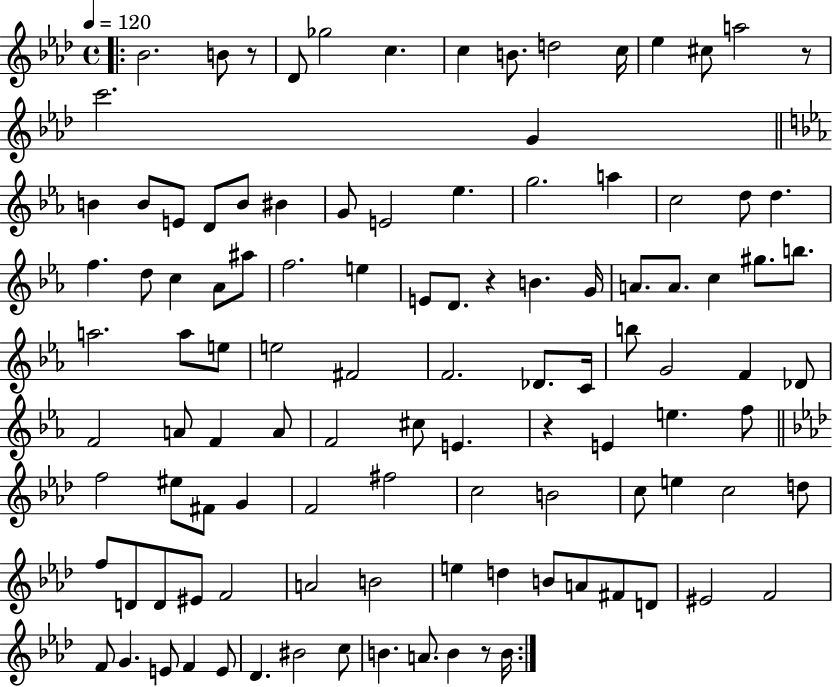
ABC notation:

X:1
T:
M:C
L:1/8
Q:1/4=120
K:Ab
|: B6 =B z | D _g4 c3 | c2 =B3/2 =d4 c/2 | e2 ^c =a4 z |
c'6 G2 ||
K:Eb
=B2 =B =E D =B ^B2 | G =E4 _e3 | g6 =a2 | c4 d d3 |
f3 d c2 A ^a | f6 =e2 | =E D3/2 z2 =B3 G/2 | =A3/2 =A3/2 c2 ^g3/2 =b3/2 |
=a6 =a =e | =e4 ^F4 | F6 _D3/2 C/2 | =b G4 F2 _D |
F4 =A F2 =A | F4 ^c =E3 | z2 =E2 =e3 f ||
K:Ab
f4 ^e ^F G2 | F4 ^f4 | c4 =B4 | c =e2 c4 =d |
f =D =D ^E F4 | =A4 =B4 | =e2 =d2 =B =A ^F =D | ^E4 F4 |
F G3 =E F2 =E | D3 ^B4 c | =B3 =A3/2 =B2 z =B/2 :|